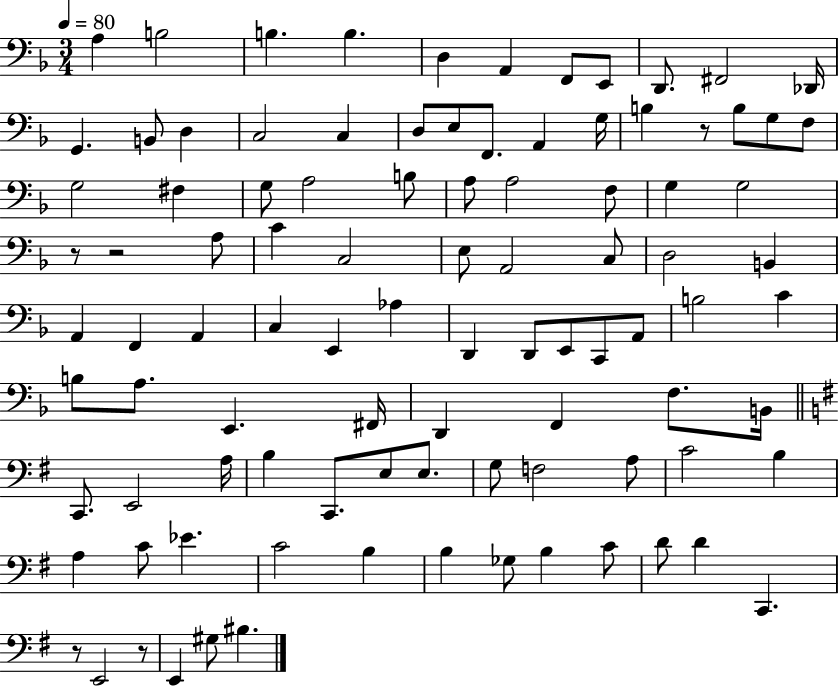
X:1
T:
M:3/4
L:1/8
Q:1/4=80
K:F clef=bass
A,2 =B,4 | =B,3 =B,3 | D,2 A,,2 F,, E,, | D,,3/2 ^F,,4 _D,,/2 |
G,,3 =B,, D,2 | C,4 C,2 | D, E, F,,3/2 A,,2 G,/2 | =B,2 z =B, G, F, |
G,4 ^F,2 | G, A,4 =B, | A, A,4 F, | G,2 G,4 |
z z4 A, | C2 C,4 | E, A,,4 C, | D,4 =B,,2 |
A,,2 F,,2 A,,2 | C,2 E,,2 _A,2 | D,,2 D,, E,, C,, A,, | =B,4 C2 |
=B, A,3/2 E,,3 ^F,,/2 | D,,2 F,,2 F,3/2 =B,,/2 ||
K:G clef=bass
C,,3/2 E,,4 A,/2 | B,2 C,,3/2 E, E,3/2 | G, =F,4 A, | C4 B,2 |
A,2 C _E3 | C4 B,2 | B,2 _G, B,2 C | D D2 C,,3 |
z E,,4 z | E,,2 ^G, ^B,3 |]